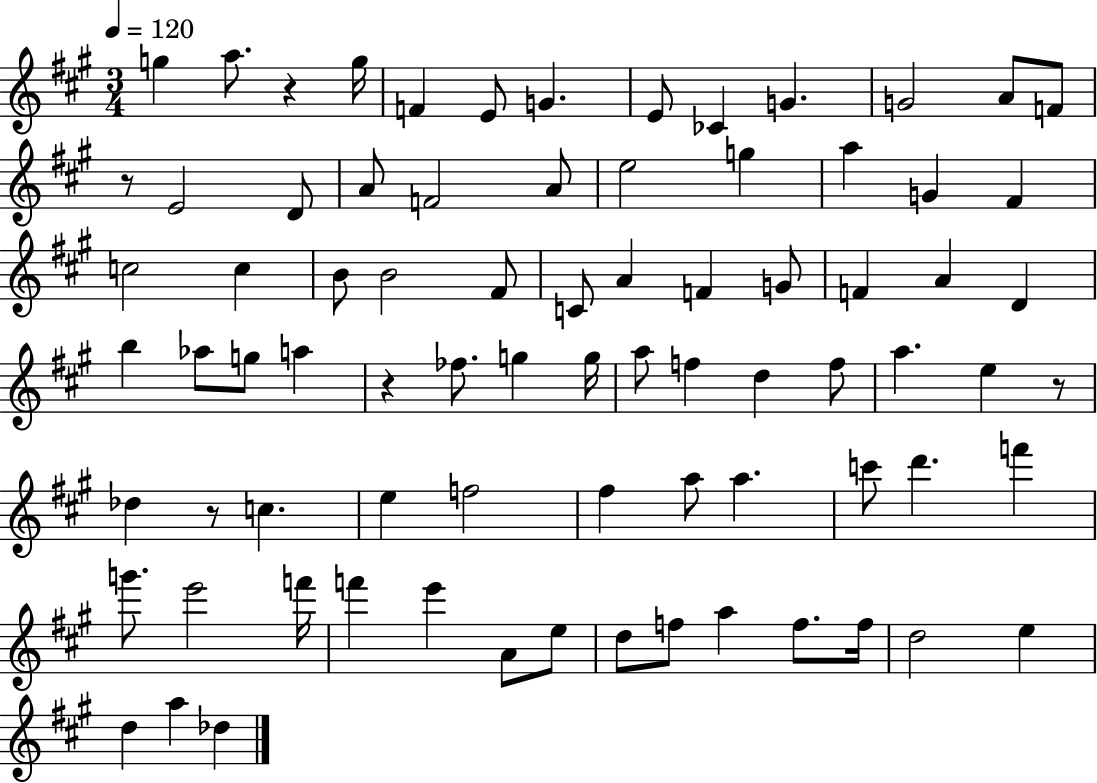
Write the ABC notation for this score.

X:1
T:
M:3/4
L:1/8
Q:1/4=120
K:A
=g2 a3/2 z2 =g/2 | =F2 E =G3 | E _C2 =G3 | =G4 A =F |
z E4 D | A =F4 A | e4 =g2 | a2 =G2 F2 |
=c4 =c2 | B B4 F | =C A2 =F2 =G | =F2 A2 D2 |
b2 _a =g =a2 | z2 _f3/2 =g2 =g/2 | a =f2 d2 =f | a3 e2 z |
_d2 z =c3 | e2 =f4 | f2 a a3 | =c' d'3 =f'2 |
=g'3/2 e'4 =f'/2 | =f'2 e'2 A e | d =f a2 =f3/2 =f/2 | d4 e2 |
d2 a2 _d2 |]